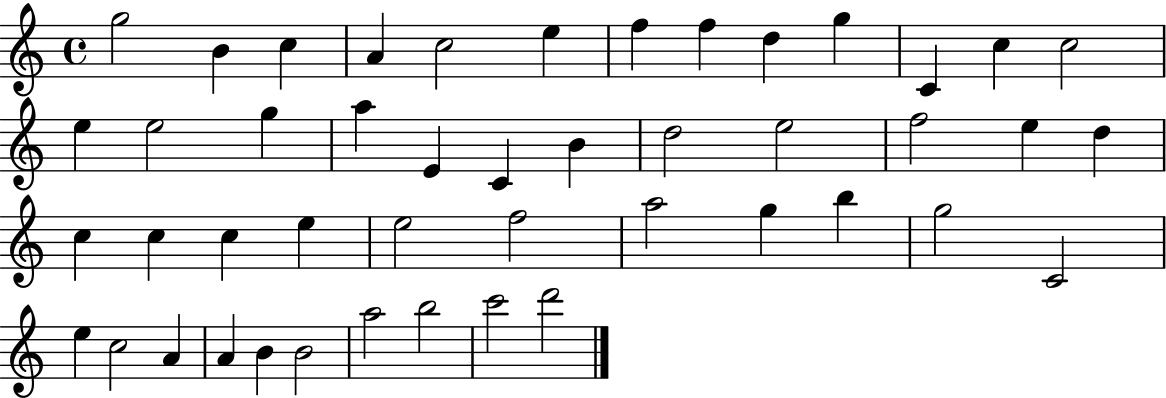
{
  \clef treble
  \time 4/4
  \defaultTimeSignature
  \key c \major
  g''2 b'4 c''4 | a'4 c''2 e''4 | f''4 f''4 d''4 g''4 | c'4 c''4 c''2 | \break e''4 e''2 g''4 | a''4 e'4 c'4 b'4 | d''2 e''2 | f''2 e''4 d''4 | \break c''4 c''4 c''4 e''4 | e''2 f''2 | a''2 g''4 b''4 | g''2 c'2 | \break e''4 c''2 a'4 | a'4 b'4 b'2 | a''2 b''2 | c'''2 d'''2 | \break \bar "|."
}